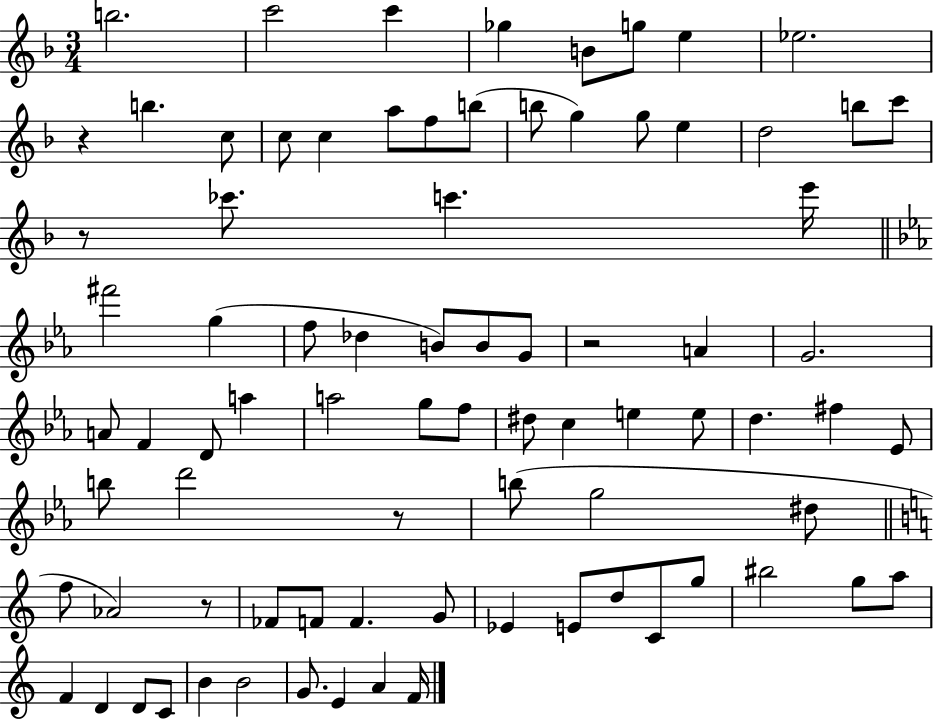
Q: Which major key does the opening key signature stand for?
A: F major